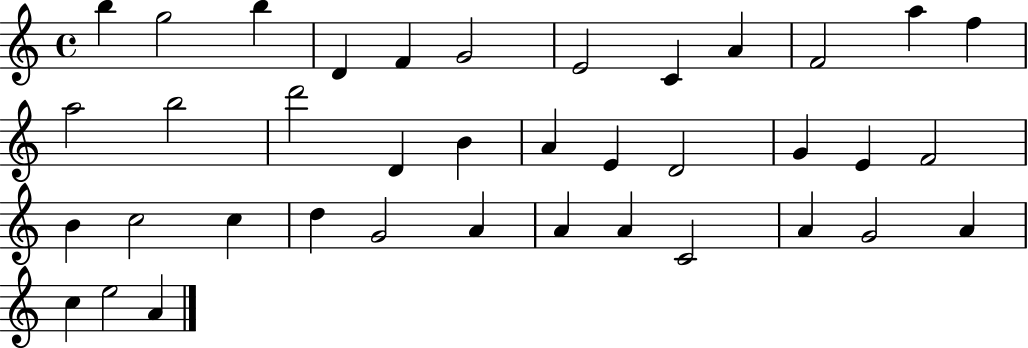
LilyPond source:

{
  \clef treble
  \time 4/4
  \defaultTimeSignature
  \key c \major
  b''4 g''2 b''4 | d'4 f'4 g'2 | e'2 c'4 a'4 | f'2 a''4 f''4 | \break a''2 b''2 | d'''2 d'4 b'4 | a'4 e'4 d'2 | g'4 e'4 f'2 | \break b'4 c''2 c''4 | d''4 g'2 a'4 | a'4 a'4 c'2 | a'4 g'2 a'4 | \break c''4 e''2 a'4 | \bar "|."
}